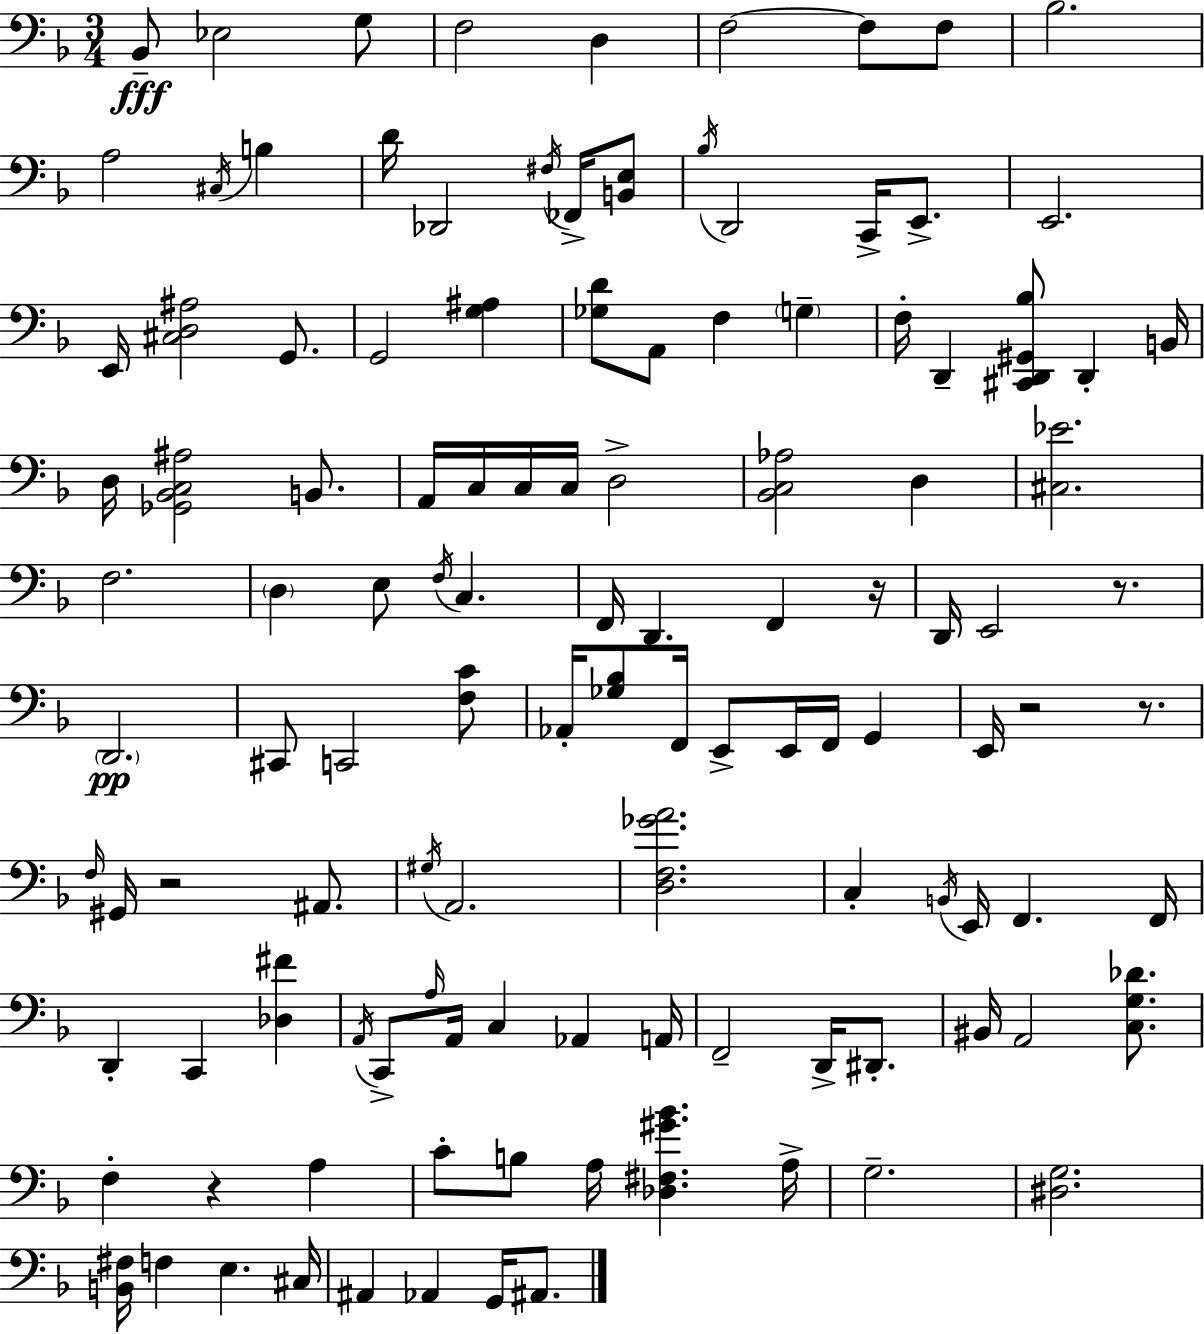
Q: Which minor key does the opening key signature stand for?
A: D minor